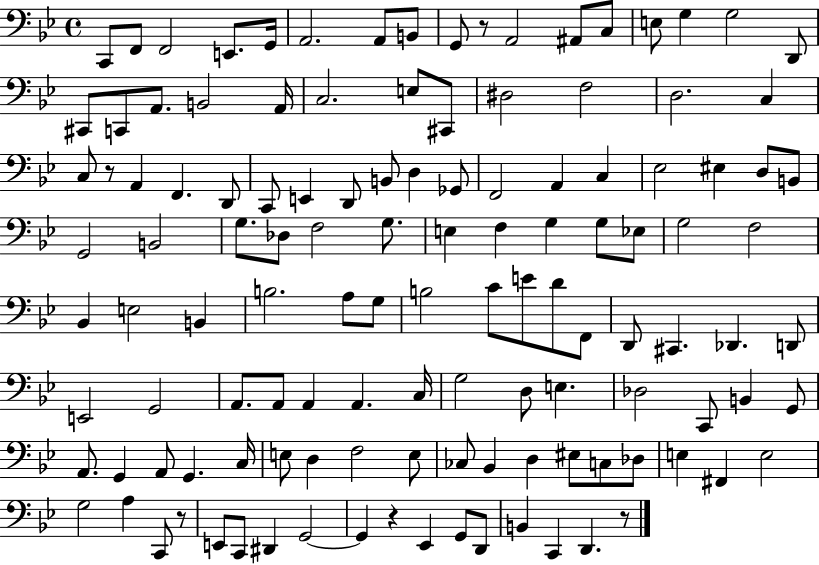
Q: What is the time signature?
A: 4/4